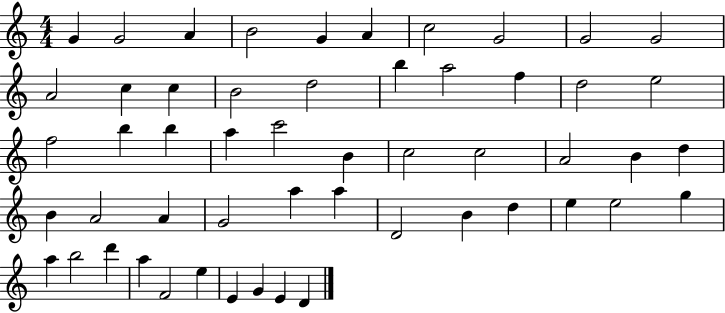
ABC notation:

X:1
T:
M:4/4
L:1/8
K:C
G2 G4 A2 | B4 G2 A2 | c4 G4 | G4 G4 |
A4 c2 c2 | B4 d4 | b2 a4 f2 | d4 e4 |
f4 b2 b2 | a2 c'4 B2 | c4 c4 | A4 B2 d2 |
B2 A4 A2 | G4 a2 a2 | D4 B2 d2 | e2 e4 g2 |
a2 b4 d'2 | a2 F4 e2 | E2 G2 E2 D2 |]